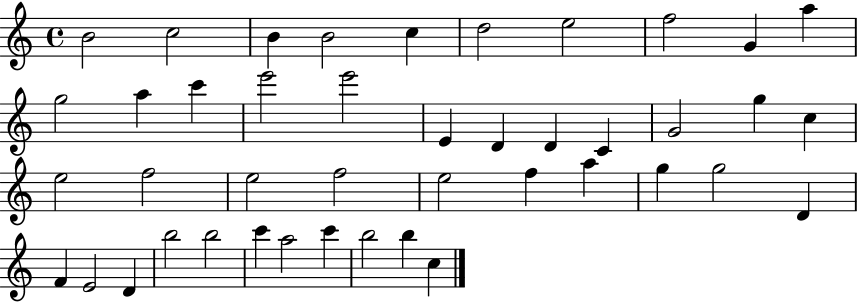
B4/h C5/h B4/q B4/h C5/q D5/h E5/h F5/h G4/q A5/q G5/h A5/q C6/q E6/h E6/h E4/q D4/q D4/q C4/q G4/h G5/q C5/q E5/h F5/h E5/h F5/h E5/h F5/q A5/q G5/q G5/h D4/q F4/q E4/h D4/q B5/h B5/h C6/q A5/h C6/q B5/h B5/q C5/q